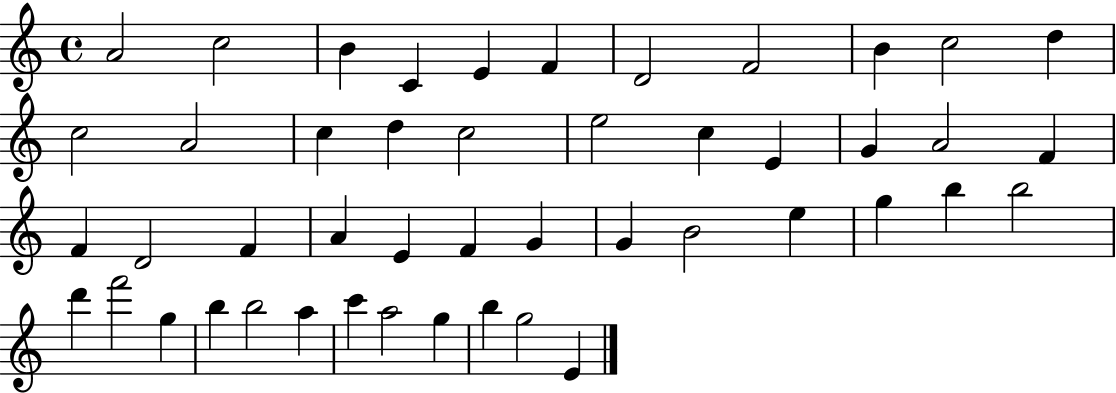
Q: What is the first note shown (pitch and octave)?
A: A4